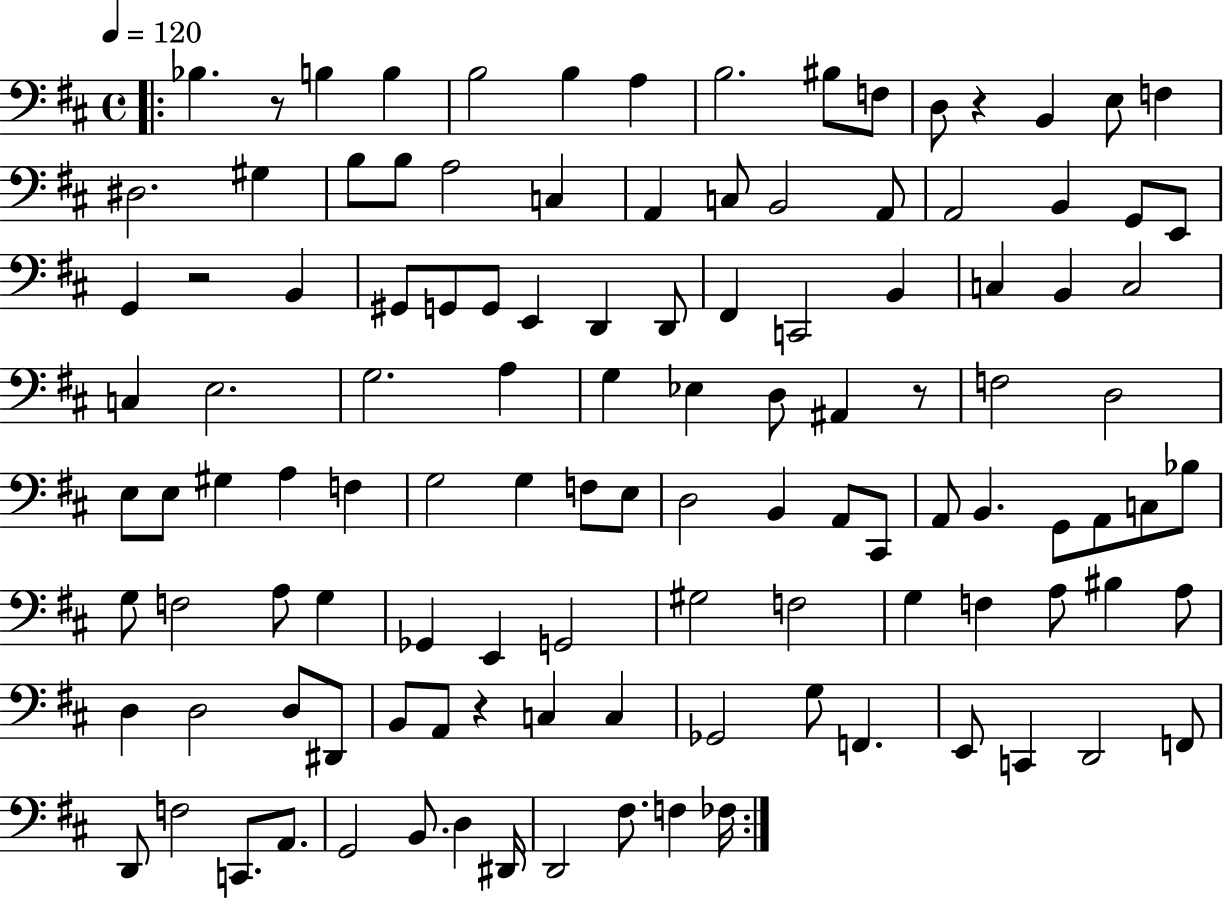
Bb3/q. R/e B3/q B3/q B3/h B3/q A3/q B3/h. B#3/e F3/e D3/e R/q B2/q E3/e F3/q D#3/h. G#3/q B3/e B3/e A3/h C3/q A2/q C3/e B2/h A2/e A2/h B2/q G2/e E2/e G2/q R/h B2/q G#2/e G2/e G2/e E2/q D2/q D2/e F#2/q C2/h B2/q C3/q B2/q C3/h C3/q E3/h. G3/h. A3/q G3/q Eb3/q D3/e A#2/q R/e F3/h D3/h E3/e E3/e G#3/q A3/q F3/q G3/h G3/q F3/e E3/e D3/h B2/q A2/e C#2/e A2/e B2/q. G2/e A2/e C3/e Bb3/e G3/e F3/h A3/e G3/q Gb2/q E2/q G2/h G#3/h F3/h G3/q F3/q A3/e B#3/q A3/e D3/q D3/h D3/e D#2/e B2/e A2/e R/q C3/q C3/q Gb2/h G3/e F2/q. E2/e C2/q D2/h F2/e D2/e F3/h C2/e. A2/e. G2/h B2/e. D3/q D#2/s D2/h F#3/e. F3/q Fb3/s